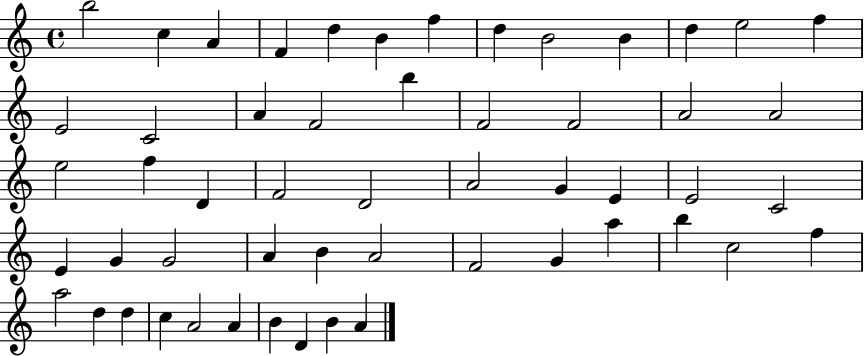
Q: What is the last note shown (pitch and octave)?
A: A4